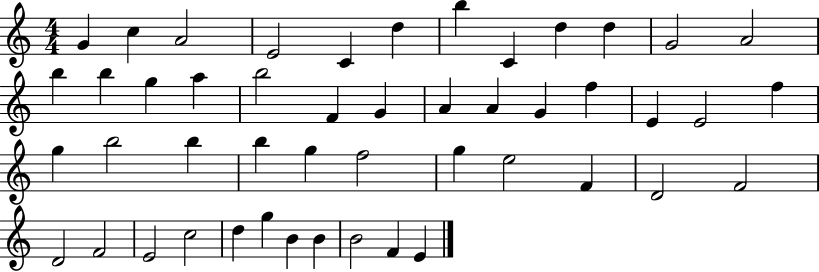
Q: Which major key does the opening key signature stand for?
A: C major